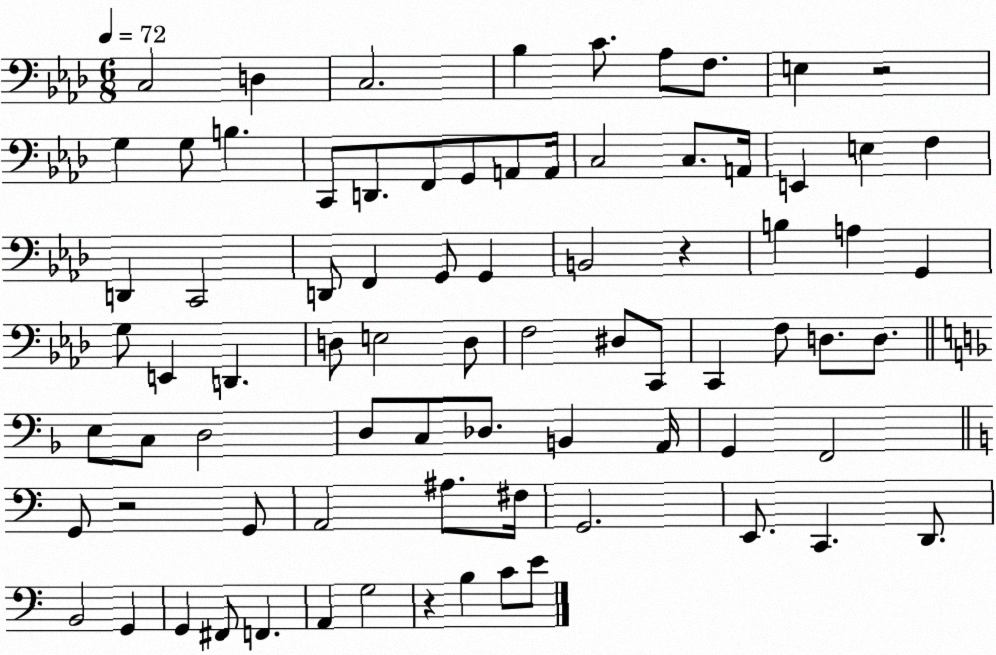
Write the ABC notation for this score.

X:1
T:
M:6/8
L:1/8
Q:1/4=72
K:Ab clef=bass
C,4 =D,2 | C,6 | B,2 C3/2 A, F,3/2 | =E,2 z4 |
G,2 G, =B,3 | C,, =D,,3/2 F,, G,, =A,, =A,,/2 | C,4 C,3/2 =A,,/2 | =E,,2 =E,2 F,2 |
=D,,2 C,,4 | =D,, F,,2 G,, G,,2 | =B,,4 z2 | =B,2 =A,2 G,,2 |
G, =E,,2 =D,,3 | =D, =E,4 =D, | F,4 ^D, C,, | C,,2 F, =D,3/2 =D,3/2 ||
K:F clef=bass
E, C, D,4 | D, C, _D,3/2 =B,,2 A,,/2 | G,,2 F,,4 ||
K:C clef=bass
G,, z4 G,, | A,,4 ^A,3/2 ^F,/2 | G,,6 | E,,3/2 C,,3 D,,3/2 |
B,,4 G,,2 | G,,2 ^F,, =F,,3 | A,,2 G,4 | z2 B,2 C E |]